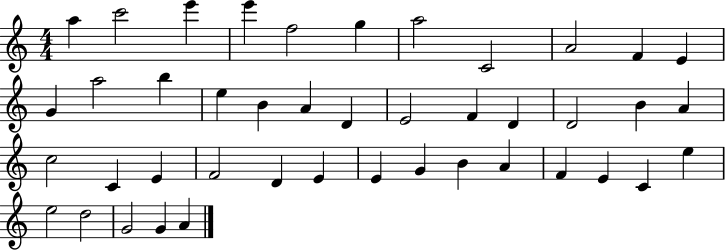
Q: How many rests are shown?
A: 0